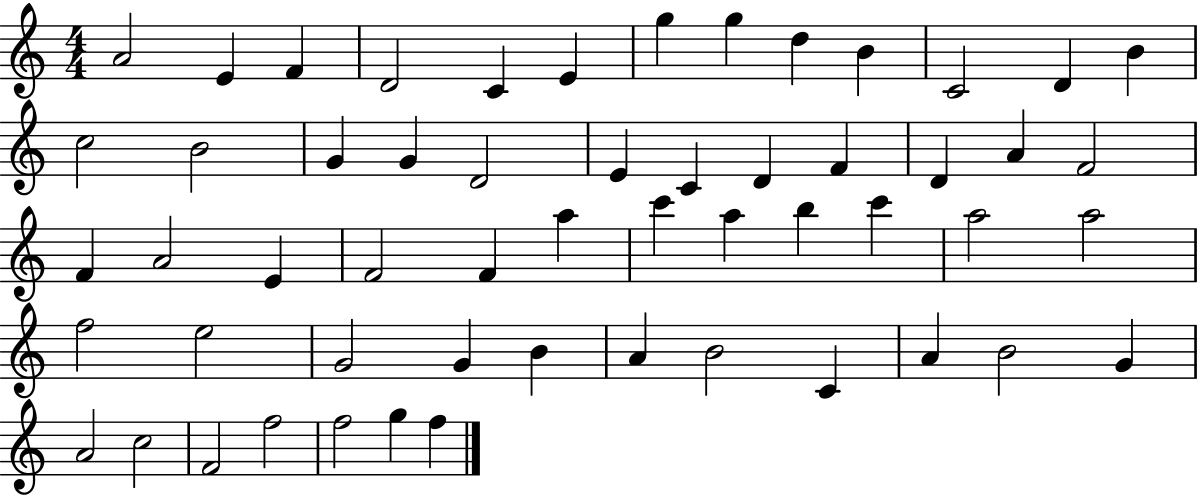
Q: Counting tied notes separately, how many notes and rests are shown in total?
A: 55